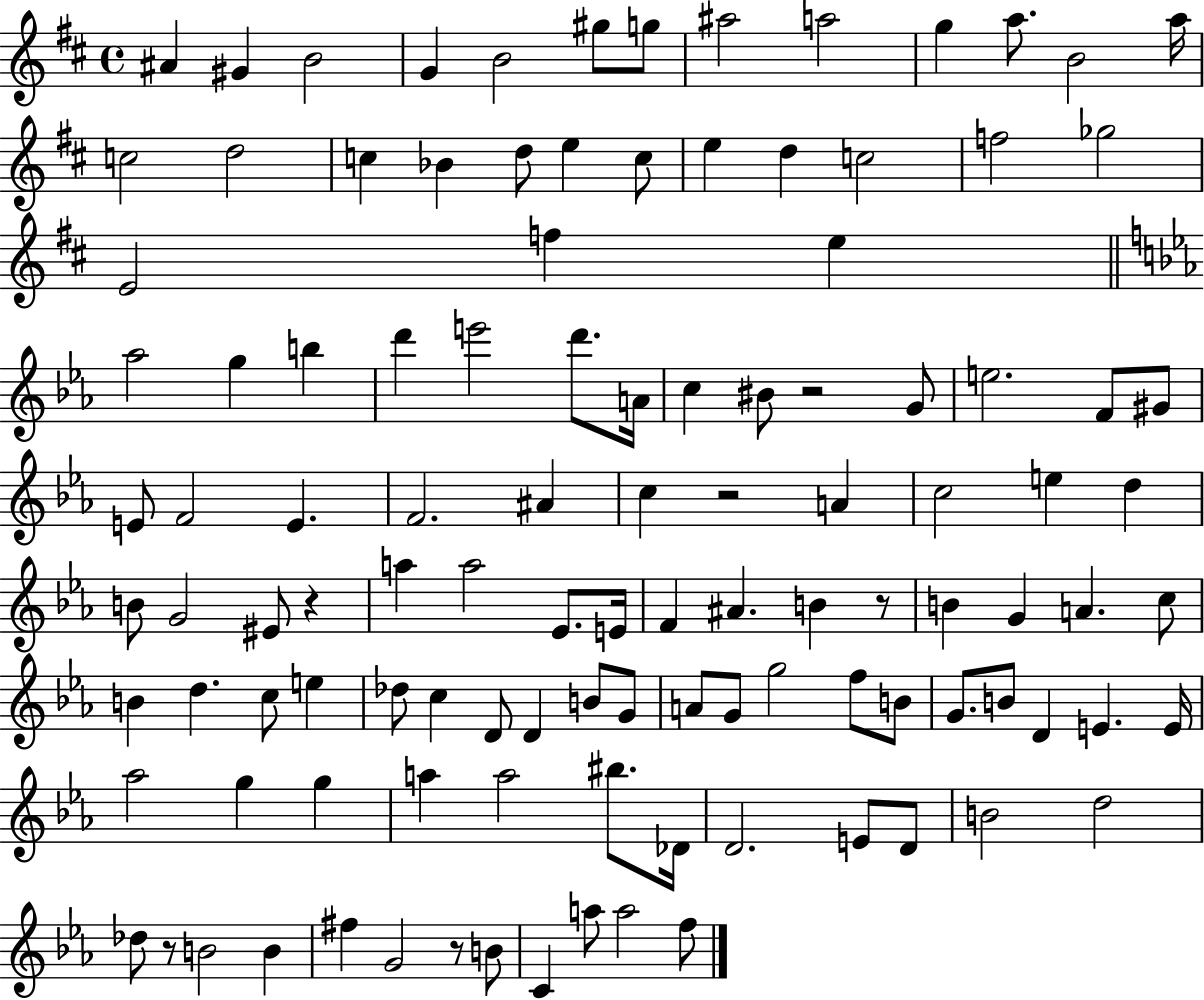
X:1
T:
M:C
L:1/8
K:D
^A2 ^G2 B4 | G2 B4 ^g =g | ^a4 =a4 | g2 a3/2 B4 a/2 |
=c4 d4 | =c2 _B2 d e2 =c | e2 d2 =c4 | =f4 _g4 |
E4 =f2 e2 ||
K:Cm
a4 g2 =b2 | d'2 =e'4 d'3/2 =A/2 | c2 ^B z4 G | =e6 F ^G |
=E F4 =E3 | F6 ^A2 | c2 z4 =A2 | c4 =e2 d2 |
=B G4 ^E z2 | =a2 =a4 E3/2 =E/2 | F2 ^A3 =B2 z | =B2 G2 =A3 c |
=B2 d3 c =e2 | _d c2 =D =D2 =B G | =A G g4 f =B | G3/2 =B D2 =E3 =E/2 |
a4 g2 g2 | =a2 =a4 ^b3/2 _D/2 | D6 =E D | =B4 d4 |
_d z =B4 =B2 | ^f2 G4 z =B | C2 =a =a4 f |]